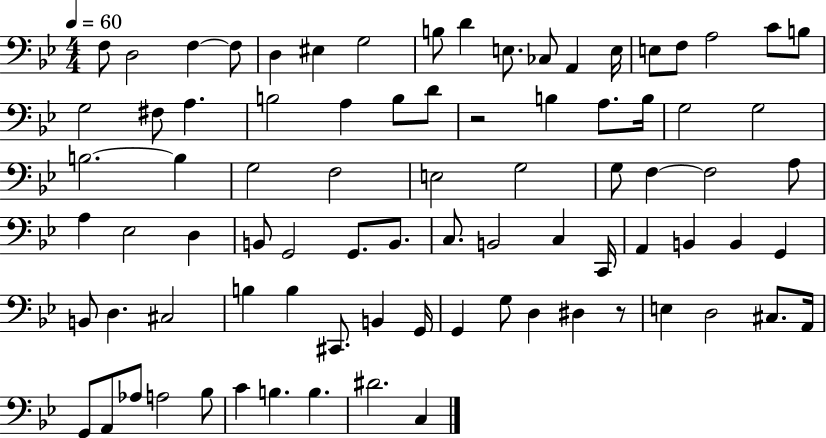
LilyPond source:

{
  \clef bass
  \numericTimeSignature
  \time 4/4
  \key bes \major
  \tempo 4 = 60
  f8 d2 f4~ f8 | d4 eis4 g2 | b8 d'4 e8. ces8 a,4 e16 | e8 f8 a2 c'8 b8 | \break g2 fis8 a4. | b2 a4 b8 d'8 | r2 b4 a8. b16 | g2 g2 | \break b2.~ b4 | g2 f2 | e2 g2 | g8 f4~ f2 a8 | \break a4 ees2 d4 | b,8 g,2 g,8. b,8. | c8. b,2 c4 c,16 | a,4 b,4 b,4 g,4 | \break b,8 d4. cis2 | b4 b4 cis,8. b,4 g,16 | g,4 g8 d4 dis4 r8 | e4 d2 cis8. a,16 | \break g,8 a,8 aes8 a2 bes8 | c'4 b4. b4. | dis'2. c4 | \bar "|."
}